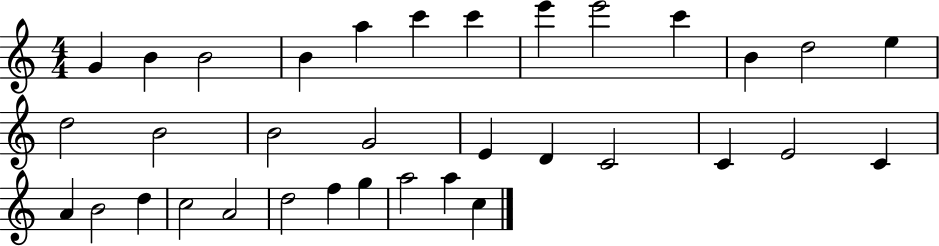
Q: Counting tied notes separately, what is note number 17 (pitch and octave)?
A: G4